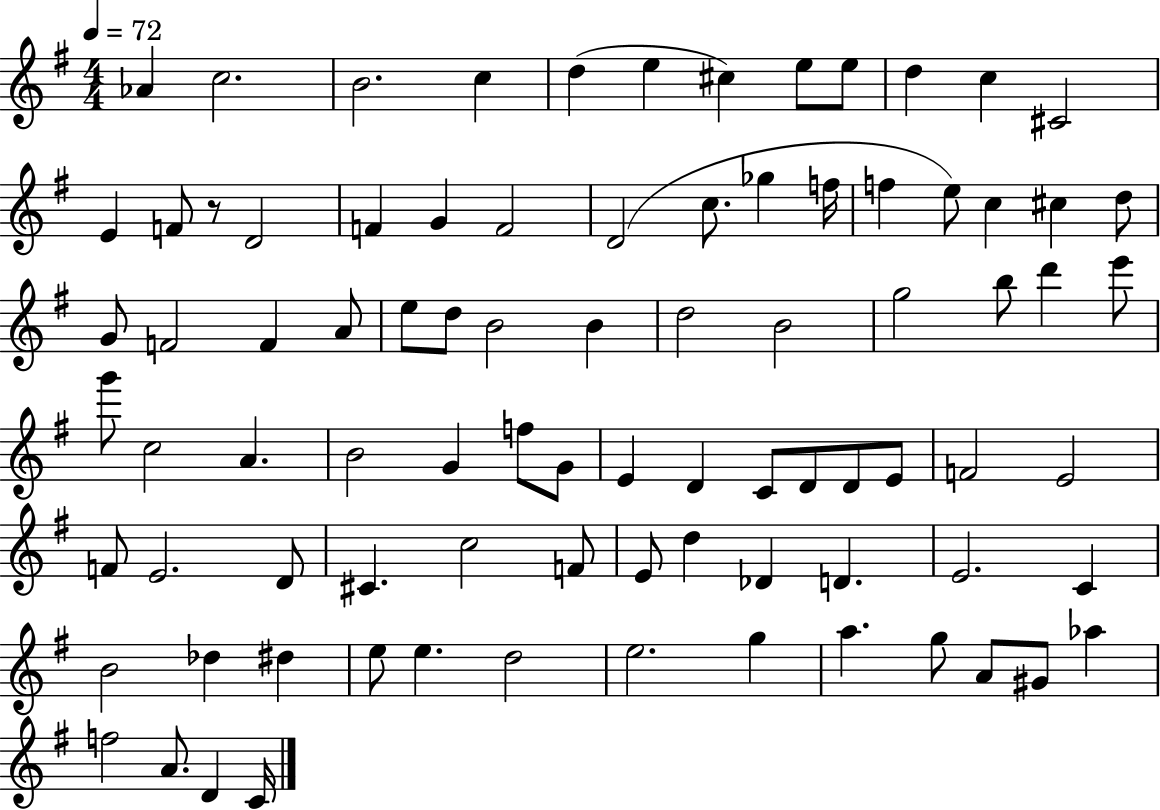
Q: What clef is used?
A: treble